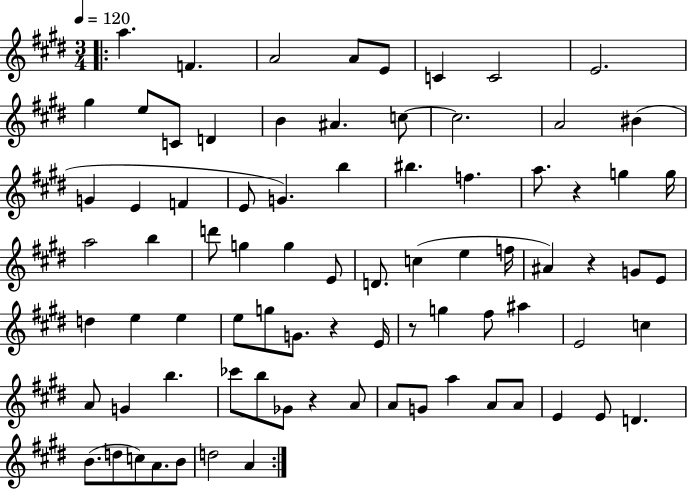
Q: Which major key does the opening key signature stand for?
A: E major